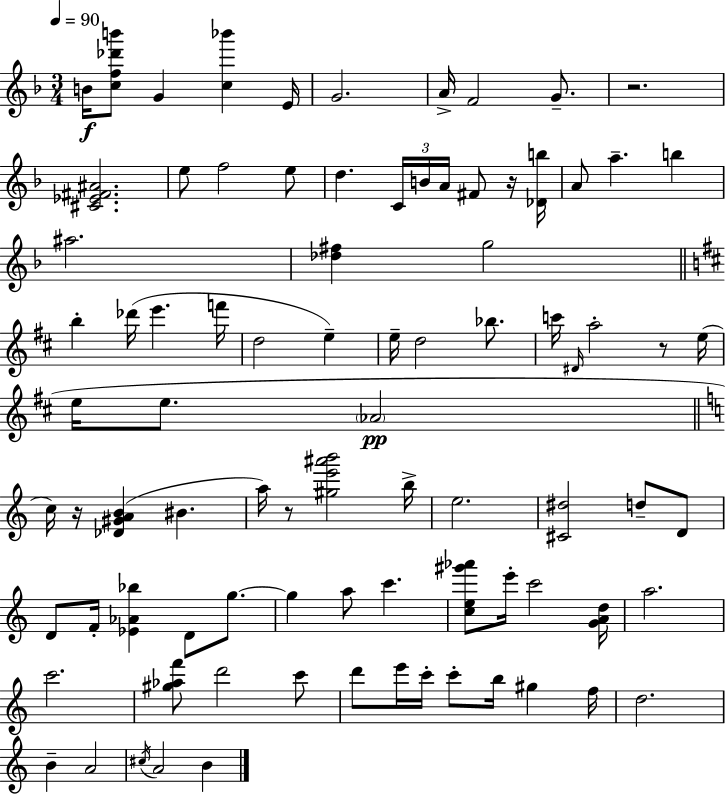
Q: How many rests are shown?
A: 5